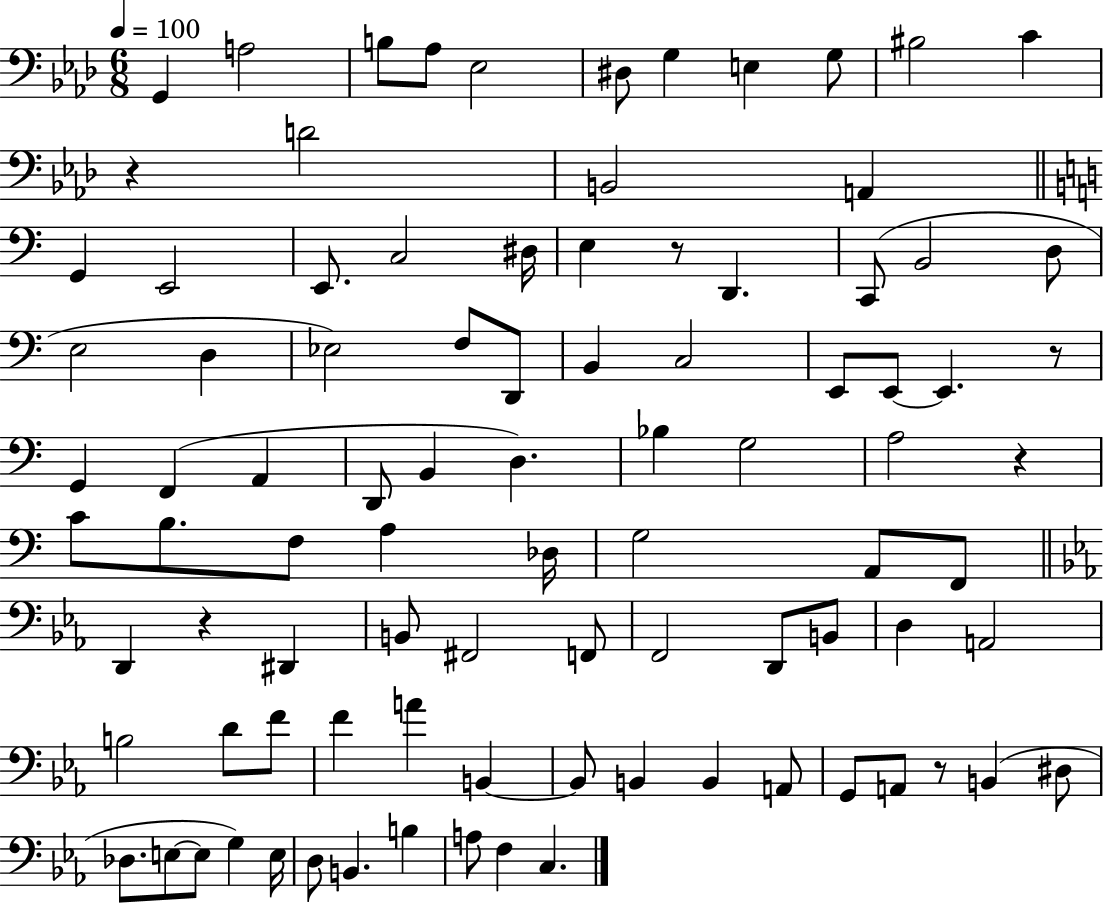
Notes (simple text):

G2/q A3/h B3/e Ab3/e Eb3/h D#3/e G3/q E3/q G3/e B#3/h C4/q R/q D4/h B2/h A2/q G2/q E2/h E2/e. C3/h D#3/s E3/q R/e D2/q. C2/e B2/h D3/e E3/h D3/q Eb3/h F3/e D2/e B2/q C3/h E2/e E2/e E2/q. R/e G2/q F2/q A2/q D2/e B2/q D3/q. Bb3/q G3/h A3/h R/q C4/e B3/e. F3/e A3/q Db3/s G3/h A2/e F2/e D2/q R/q D#2/q B2/e F#2/h F2/e F2/h D2/e B2/e D3/q A2/h B3/h D4/e F4/e F4/q A4/q B2/q B2/e B2/q B2/q A2/e G2/e A2/e R/e B2/q D#3/e Db3/e. E3/e E3/e G3/q E3/s D3/e B2/q. B3/q A3/e F3/q C3/q.